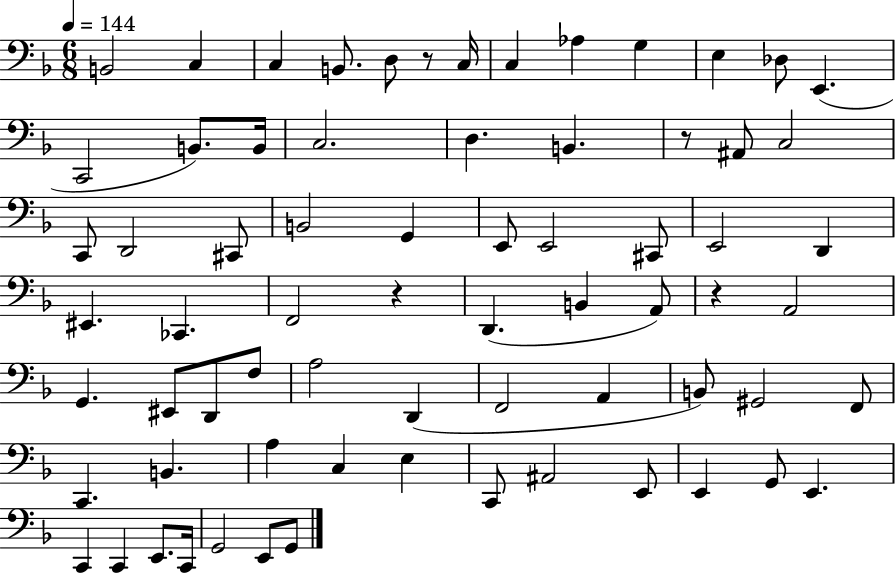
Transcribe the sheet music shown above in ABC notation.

X:1
T:
M:6/8
L:1/8
Q:1/4=144
K:F clef=bass
=B,,4 C,2 | C,2 =B,,3/2 D, z C,/2 | C,2 _A,2 G,2 | E,2 _D, (E,,3 |
C,,4 =B,,3/2) =B,,/2 | C,6 | D,3 =B,,3 | z ^A,, C,4 |
C,, D,,4 ^C,, | =B,,4 G,,2 | E,, E,,4 ^C,, | E,,4 D,,2 |
^E,,3 _C,,3 | F,,4 z2 | (D,,3 =B,,2 A,,) | z2 A,,4 |
G,,3 ^E,, D,, F, | A,4 (D,,2 | F,,4 A,,2 | =B,,) ^G,,4 F,, |
C,,3 =B,,3 | A,2 C,2 E,2 | C,, ^A,,4 E,, | E,,2 G,, E,,3 |
C,,2 C,,2 E,,3/2 C,,/2 | G,,4 E,, G,, |]